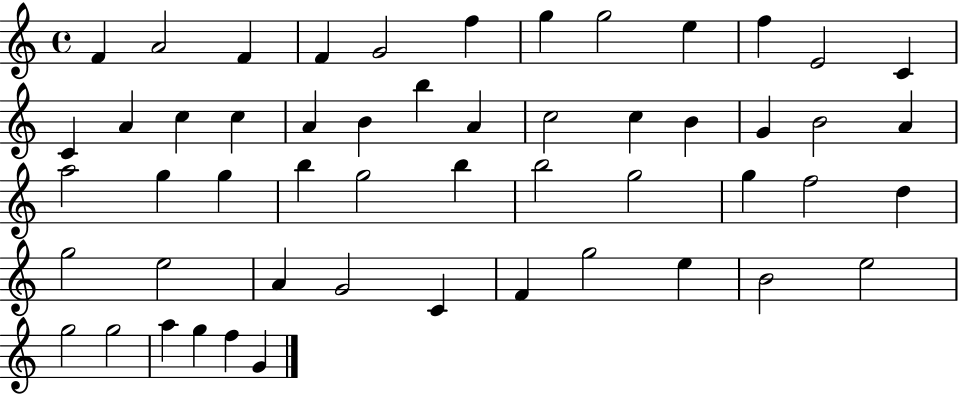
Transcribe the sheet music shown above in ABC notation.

X:1
T:
M:C
L:1/8
K:C
F2 A4 F2 | F2 G4 f2 | g2 g4 e2 | f2 E4 C2 |
C2 A2 c2 c2 | A2 B2 b2 A2 | c4 c2 B2 | G2 B4 A2 |
a4 g2 g2 | b2 g4 b2 | b4 g4 | g2 f4 d2 |
g4 e4 | A2 G4 C2 | F2 g4 e2 | B4 e4 |
g4 g4 | a2 g2 f2 G2 |]